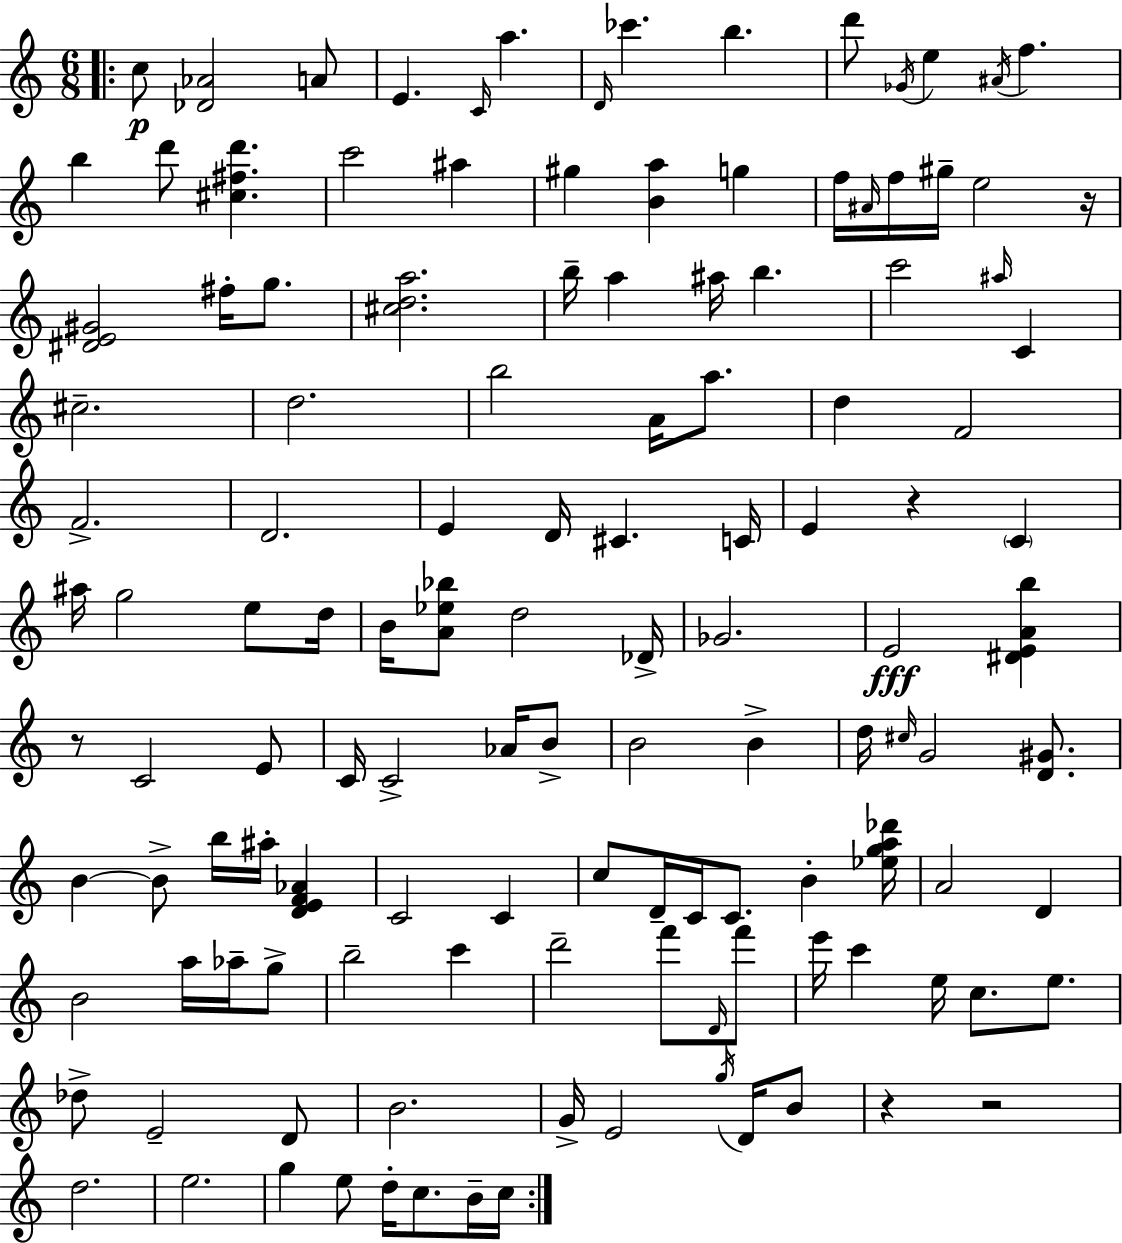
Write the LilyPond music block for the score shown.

{
  \clef treble
  \numericTimeSignature
  \time 6/8
  \key a \minor
  \repeat volta 2 { \bar ".|:" c''8\p <des' aes'>2 a'8 | e'4. \grace { c'16 } a''4. | \grace { d'16 } ces'''4. b''4. | d'''8 \acciaccatura { ges'16 } e''4 \acciaccatura { ais'16 } f''4. | \break b''4 d'''8 <cis'' fis'' d'''>4. | c'''2 ais''4 | gis''4 <b' a''>4 g''4 | f''16 \grace { ais'16 } f''16 gis''16-- e''2 r16 | \break <dis' e' gis'>2 fis''16-. g''8. | <cis'' d'' a''>2. | b''16-- a''4 ais''16 b''4. | c'''2 \grace { ais''16 } c'4 | \break cis''2.-- | d''2. | b''2 a'16 a''8. | d''4 f'2 | \break f'2.-> | d'2. | e'4 d'16 cis'4. c'16 | e'4 r4 \parenthesize c'4 | \break ais''16 g''2 e''8 d''16 | b'16 <a' ees'' bes''>8 d''2 des'16-> | ges'2. | e'2\fff <dis' e' a' b''>4 | \break r8 c'2 e'8 | c'16 c'2-> aes'16 b'8-> | b'2 b'4-> | d''16 \grace { cis''16 } g'2 <d' gis'>8. | \break b'4~ b'8-> b''16 ais''16-. <d' e' f' aes'>4 | c'2 c'4 | c''8 d'16-- c'16 c'8. b'4-. <ees'' g'' a'' des'''>16 | a'2 d'4 | \break b'2 a''16 aes''16-- g''8-> | b''2-- c'''4 | d'''2-- f'''8 \grace { d'16 } f'''8 | e'''16 c'''4 e''16 c''8. e''8. | \break des''8-> e'2-- d'8 | b'2. | g'16-> e'2 \acciaccatura { g''16 } d'16 b'8 | r4 r2 | \break d''2. | e''2. | g''4 e''8 d''16-. c''8. b'16-- c''16 | }
}